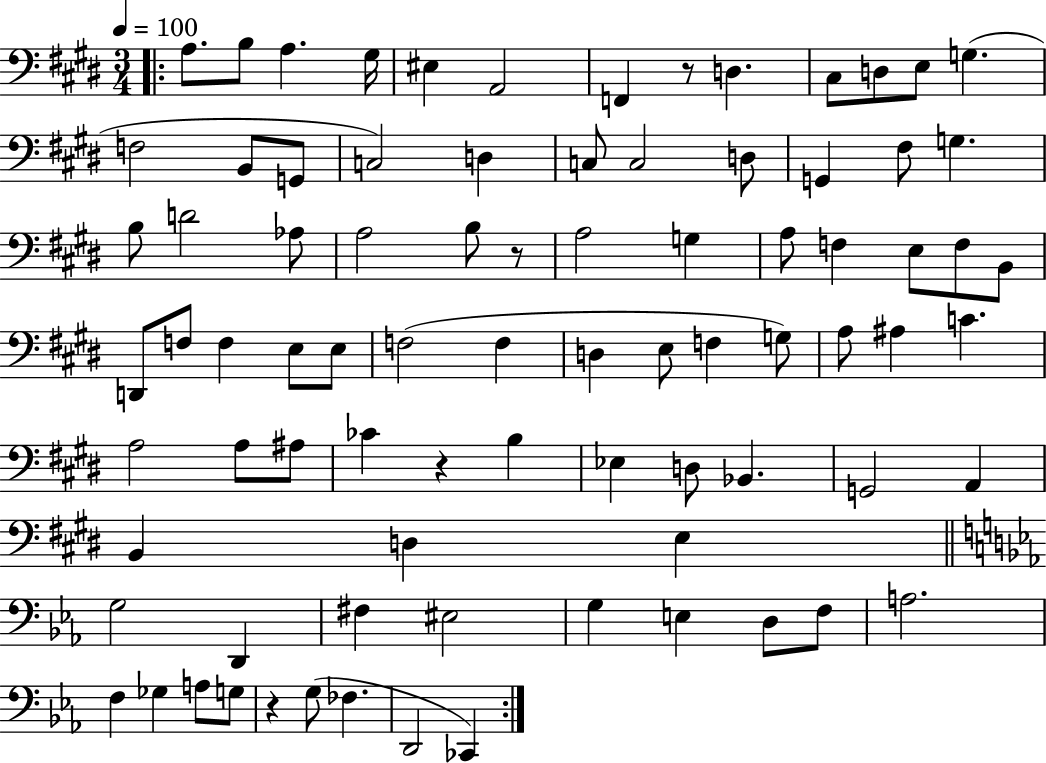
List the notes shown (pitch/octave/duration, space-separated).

A3/e. B3/e A3/q. G#3/s E#3/q A2/h F2/q R/e D3/q. C#3/e D3/e E3/e G3/q. F3/h B2/e G2/e C3/h D3/q C3/e C3/h D3/e G2/q F#3/e G3/q. B3/e D4/h Ab3/e A3/h B3/e R/e A3/h G3/q A3/e F3/q E3/e F3/e B2/e D2/e F3/e F3/q E3/e E3/e F3/h F3/q D3/q E3/e F3/q G3/e A3/e A#3/q C4/q. A3/h A3/e A#3/e Cb4/q R/q B3/q Eb3/q D3/e Bb2/q. G2/h A2/q B2/q D3/q E3/q G3/h D2/q F#3/q E#3/h G3/q E3/q D3/e F3/e A3/h. F3/q Gb3/q A3/e G3/e R/q G3/e Fb3/q. D2/h Cb2/q